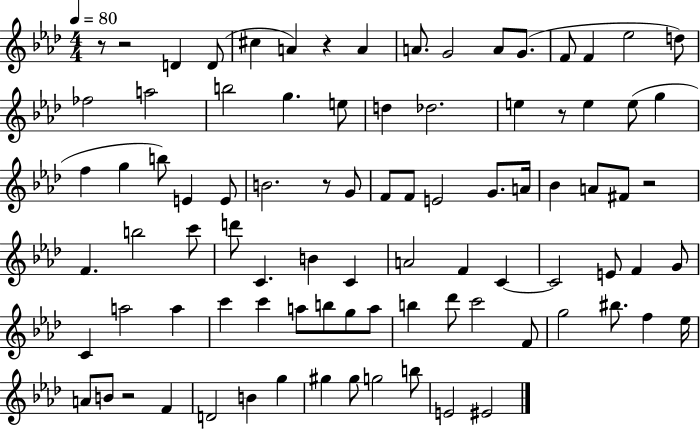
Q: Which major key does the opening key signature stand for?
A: Ab major